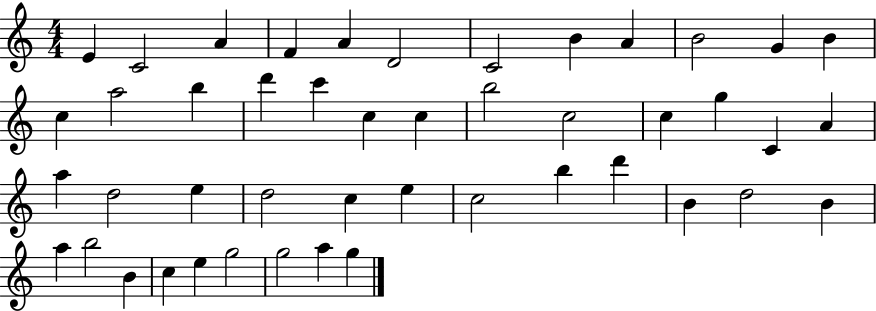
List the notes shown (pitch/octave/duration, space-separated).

E4/q C4/h A4/q F4/q A4/q D4/h C4/h B4/q A4/q B4/h G4/q B4/q C5/q A5/h B5/q D6/q C6/q C5/q C5/q B5/h C5/h C5/q G5/q C4/q A4/q A5/q D5/h E5/q D5/h C5/q E5/q C5/h B5/q D6/q B4/q D5/h B4/q A5/q B5/h B4/q C5/q E5/q G5/h G5/h A5/q G5/q